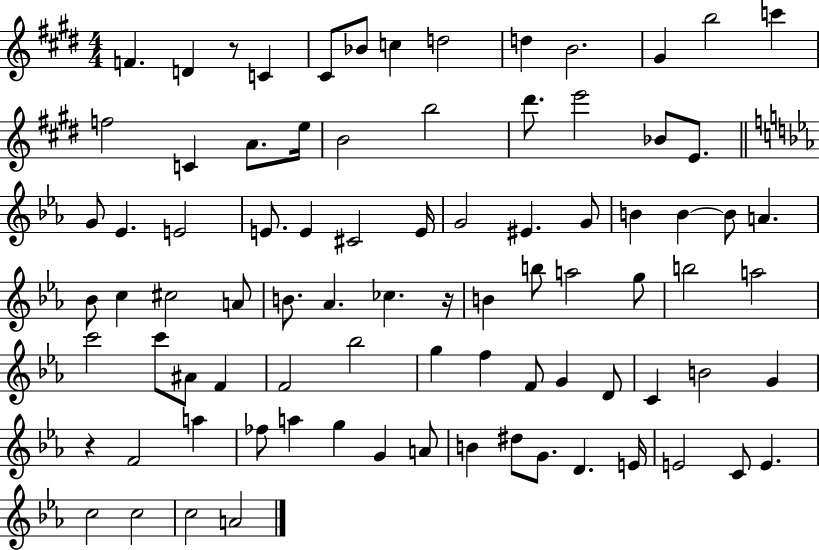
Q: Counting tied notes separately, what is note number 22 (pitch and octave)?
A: E4